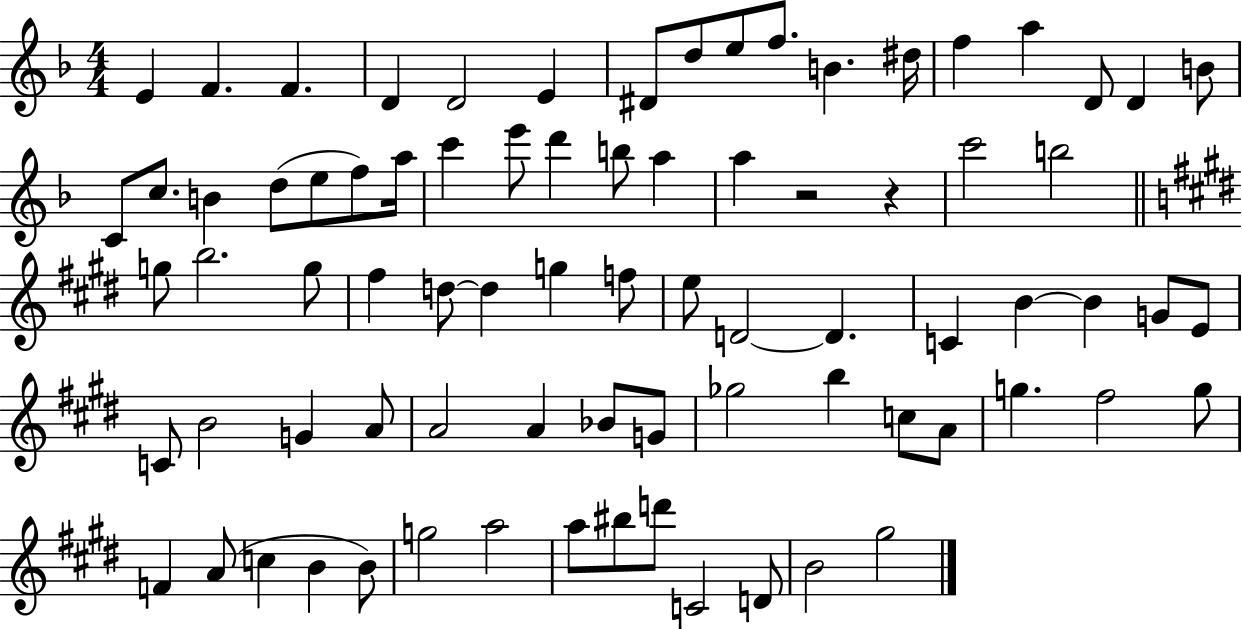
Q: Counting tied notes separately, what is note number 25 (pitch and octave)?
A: C6